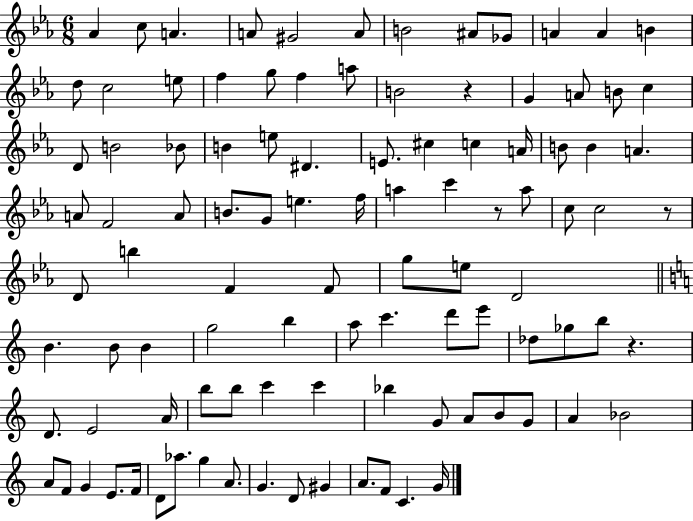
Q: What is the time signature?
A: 6/8